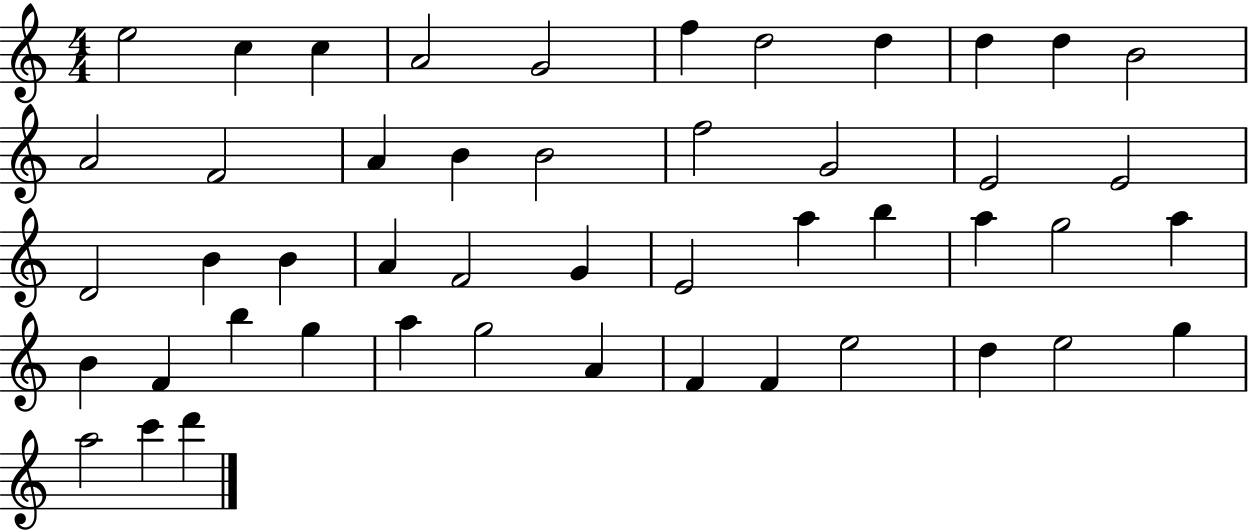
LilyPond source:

{
  \clef treble
  \numericTimeSignature
  \time 4/4
  \key c \major
  e''2 c''4 c''4 | a'2 g'2 | f''4 d''2 d''4 | d''4 d''4 b'2 | \break a'2 f'2 | a'4 b'4 b'2 | f''2 g'2 | e'2 e'2 | \break d'2 b'4 b'4 | a'4 f'2 g'4 | e'2 a''4 b''4 | a''4 g''2 a''4 | \break b'4 f'4 b''4 g''4 | a''4 g''2 a'4 | f'4 f'4 e''2 | d''4 e''2 g''4 | \break a''2 c'''4 d'''4 | \bar "|."
}